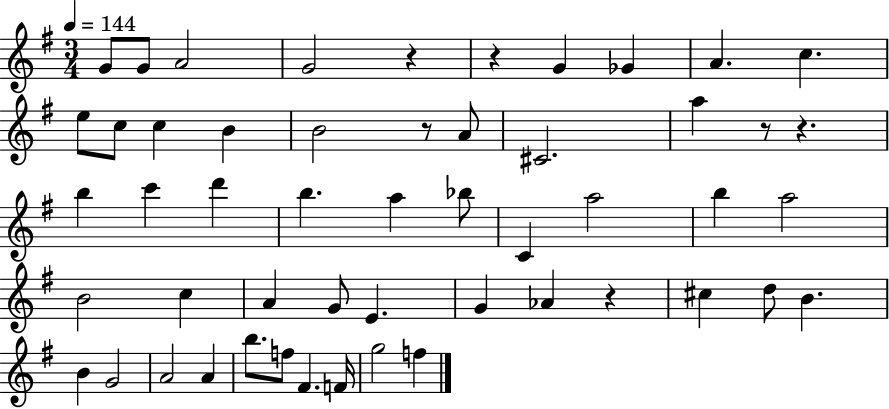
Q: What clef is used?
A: treble